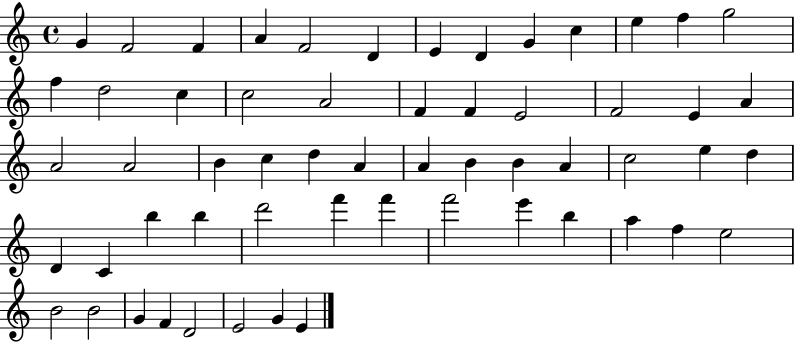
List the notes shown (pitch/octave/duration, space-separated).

G4/q F4/h F4/q A4/q F4/h D4/q E4/q D4/q G4/q C5/q E5/q F5/q G5/h F5/q D5/h C5/q C5/h A4/h F4/q F4/q E4/h F4/h E4/q A4/q A4/h A4/h B4/q C5/q D5/q A4/q A4/q B4/q B4/q A4/q C5/h E5/q D5/q D4/q C4/q B5/q B5/q D6/h F6/q F6/q F6/h E6/q B5/q A5/q F5/q E5/h B4/h B4/h G4/q F4/q D4/h E4/h G4/q E4/q